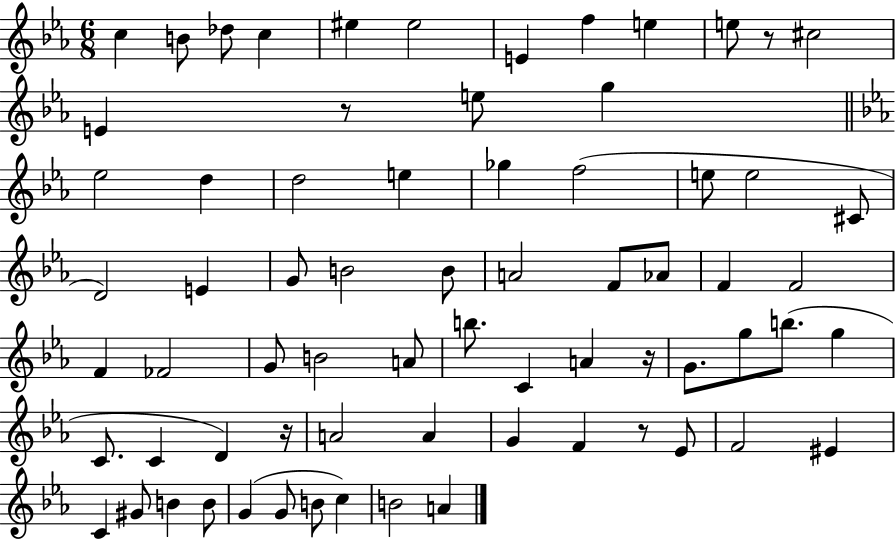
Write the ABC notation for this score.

X:1
T:
M:6/8
L:1/8
K:Eb
c2 =B _d c2 | ^e2 ^e4 | =E2 f2 =e2 | =e z ^c4 |
=E2 z =e g2 ||
K:Eb
e4 d2 | d4 =e2 | _g2 (f4 | =e =e4 ^C |
D4) =E2 | G =B4 =B | =A4 F _A | F2 F4 |
F2 _F4 | G =B4 =A | =b3/2 C2 =A2 z/2 | G3/2 g (=b3/2 g2 |
C3/2 C2 D2) z/2 | =A4 =A2 | G2 F2 z E | F4 ^E2 |
C2 ^G =B2 =B | (G2 G =B c2) | =B4 =A2 |]